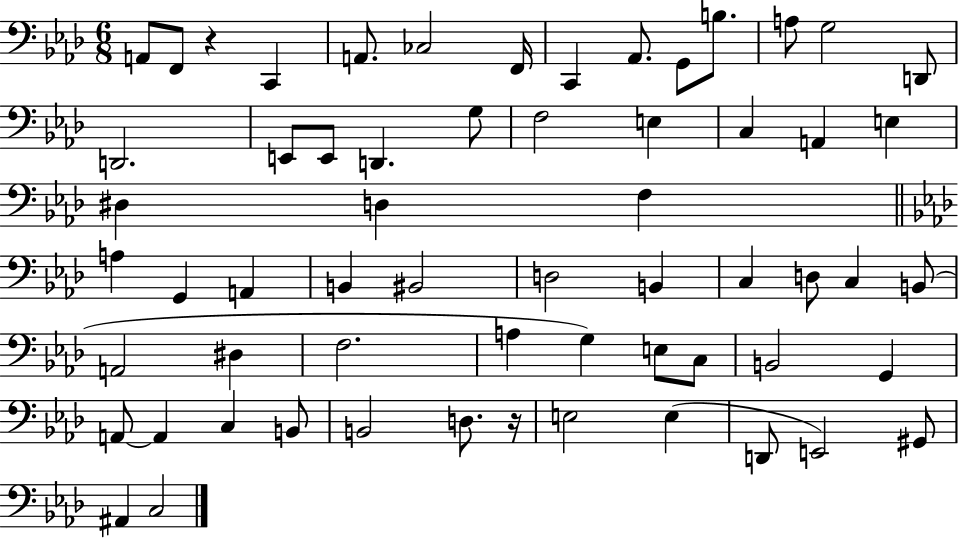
X:1
T:
M:6/8
L:1/8
K:Ab clef=bass
=A,, F,, z2 C,,2 | =A,,3/2 _C,4 F,,/2 | C,,2 A,,3/2 G,, =B,3/2 | =A, G,4 =D,, |
=D,,6 | =E,, =E,, =D,,3 G, | F,4 =E,2 | C,2 =A,,2 =E,2 |
^D,2 =D,2 F,2 ||
K:Ab clef=bass
=A,2 G,,2 =A,,2 | =B,,2 ^B,,4 | =D,4 =B,,2 | C,2 =D, C,2 (=B,, |
=A,,4 ^D,2 | F,6 | =A,2 G,2) =E, C, | =B,,4 G,,2 |
=A,,- =A,,2 C,2 =B,, | =B,,4 =D,3/2 z/2 | =E,4 (=E,2 | =D,, =E,,4) ^G,, |
^A,,2 C,4 |]